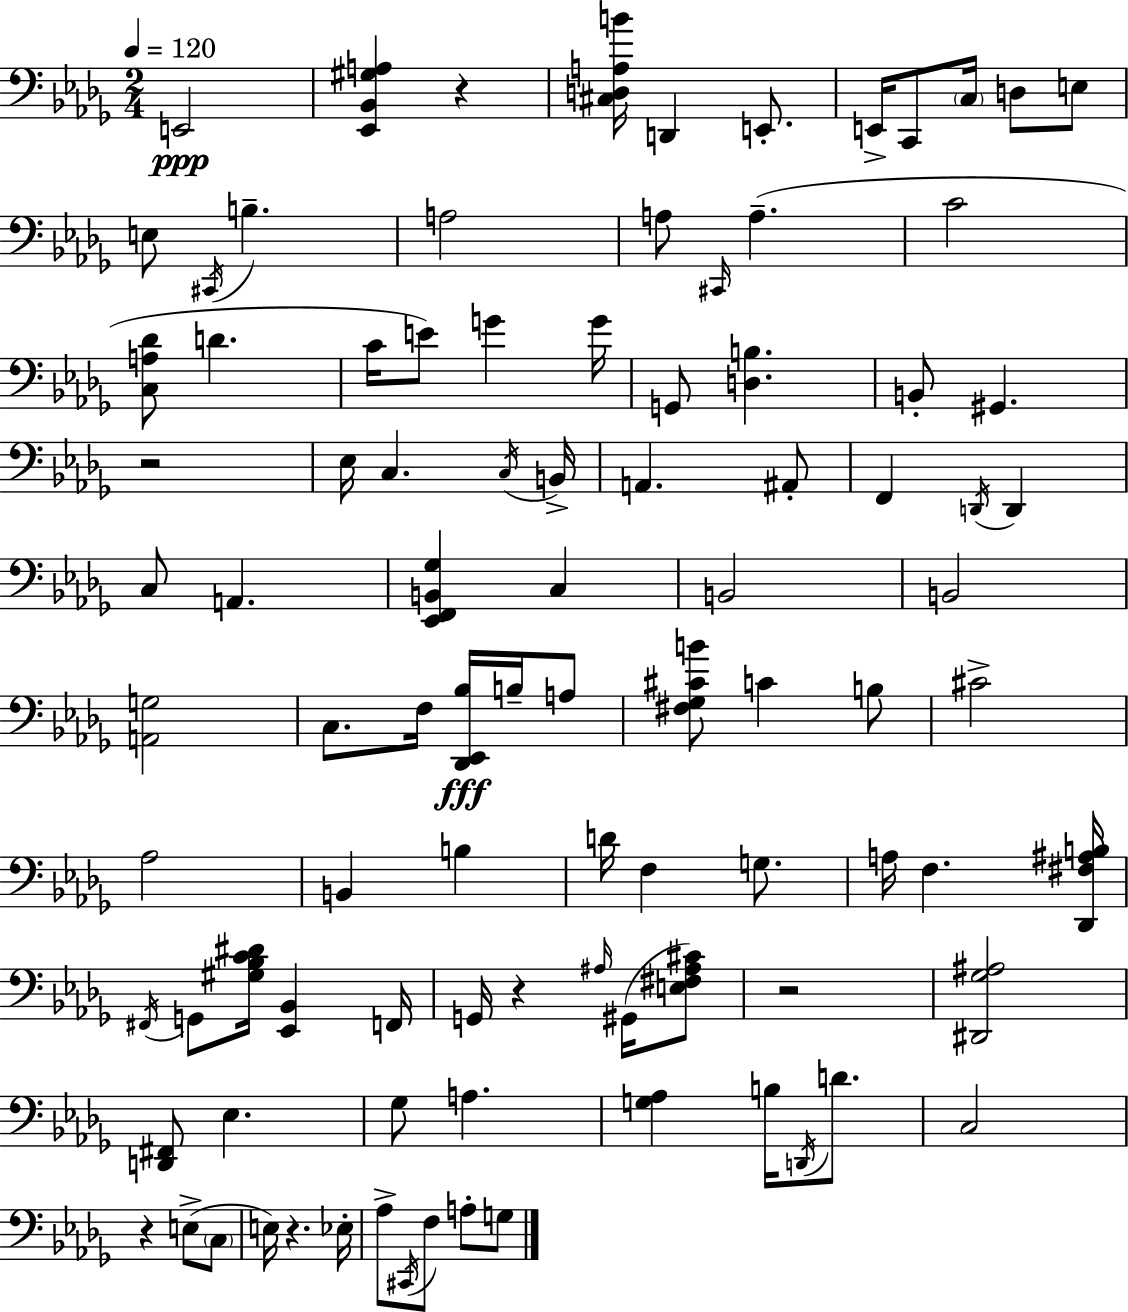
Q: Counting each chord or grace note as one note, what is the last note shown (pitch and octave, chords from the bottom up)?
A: G3